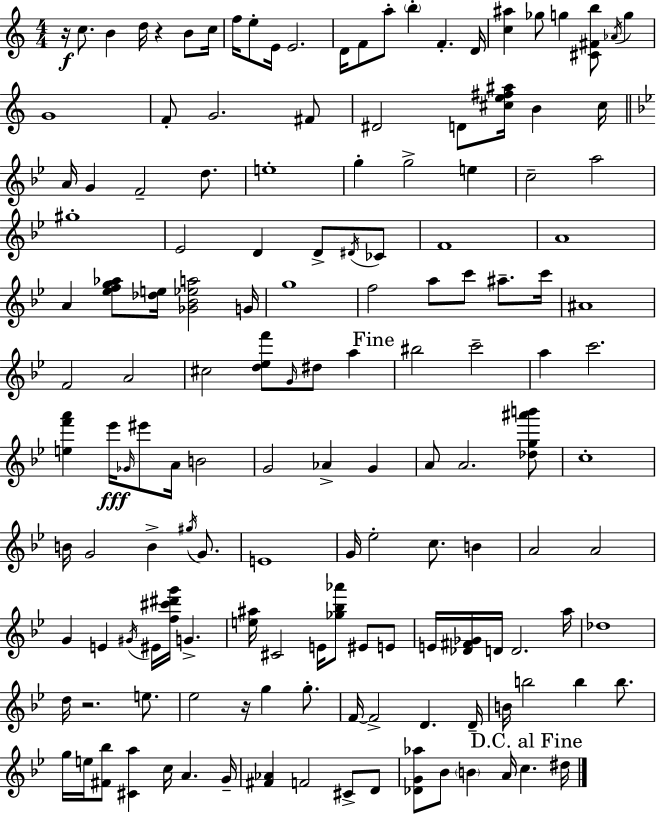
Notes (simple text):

R/s C5/e. B4/q D5/s R/q B4/e C5/s F5/s E5/e E4/s E4/h. D4/s F4/e A5/e B5/q F4/q. D4/s [C5,A#5]/q Gb5/e G5/q [C#4,F#4,B5]/e {Ab4/s} G5/q G4/w F4/e G4/h. F#4/e D#4/h D4/e [C#5,E5,F#5,A#5]/s B4/q C#5/s A4/s G4/q F4/h D5/e. E5/w G5/q G5/h E5/q C5/h A5/h G#5/w Eb4/h D4/q D4/e {D#4/s} Cb4/e F4/w A4/w A4/q [Eb5,F5,G5,Ab5]/e [Db5,E5]/s [Gb4,Bb4,Eb5,A5]/h G4/s G5/w F5/h A5/e C6/e A#5/e. C6/s A#4/w F4/h A4/h C#5/h [D5,Eb5,F6]/e {G4/s} D#5/e A5/q B#5/h C6/h A5/q C6/h. [E5,F6,A6]/q Eb6/s {Gb4/s} E#6/e A4/s B4/h G4/h Ab4/q G4/q A4/e A4/h. [Db5,G5,A#6,B6]/e C5/w B4/s G4/h B4/q {G#5/s} G4/e. E4/w G4/s Eb5/h C5/e. B4/q A4/h A4/h G4/q E4/q {G#4/s} E#4/s [F5,C#6,D#6,G6]/s G4/q. [E5,A#5]/s C#4/h E4/s [Gb5,Bb5,Ab6]/e E#4/e E4/e E4/s [Db4,F#4,Gb4]/s D4/s D4/h. A5/s Db5/w D5/s R/h. E5/e. Eb5/h R/s G5/q G5/e. F4/s F4/h D4/q. D4/s B4/s B5/h B5/q B5/e. G5/s E5/s [F#4,Bb5]/e [C#4,A5]/q C5/s A4/q. G4/s [F#4,Ab4]/q F4/h C#4/e D4/e [Db4,G4,Ab5]/e Bb4/e B4/q A4/s C5/q. D#5/s